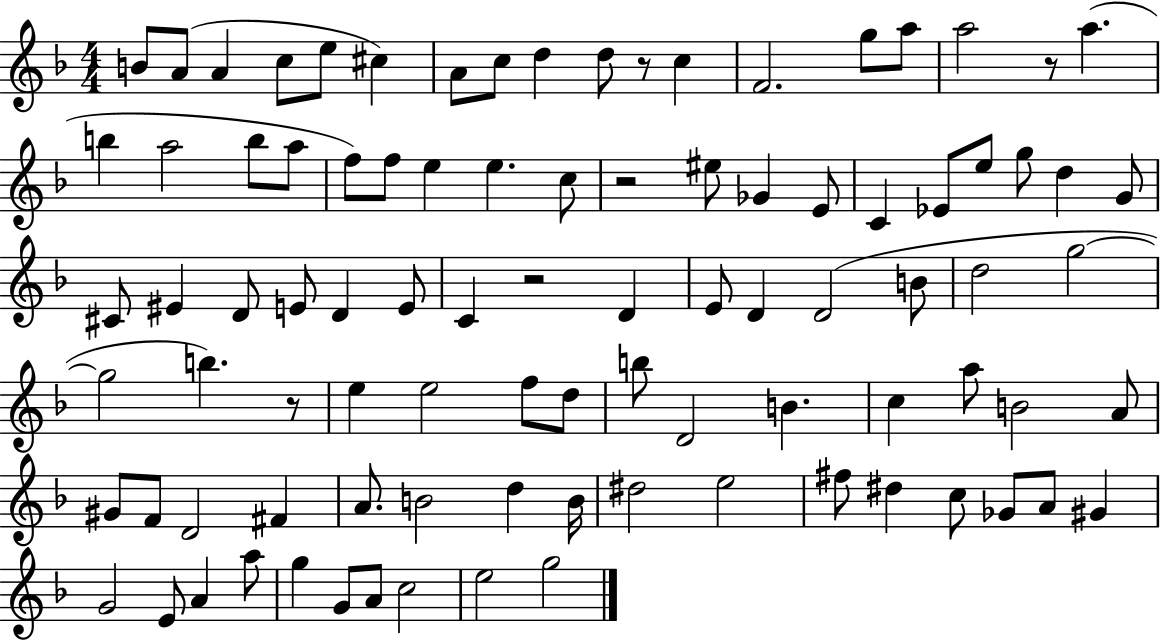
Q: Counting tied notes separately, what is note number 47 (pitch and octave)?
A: D5